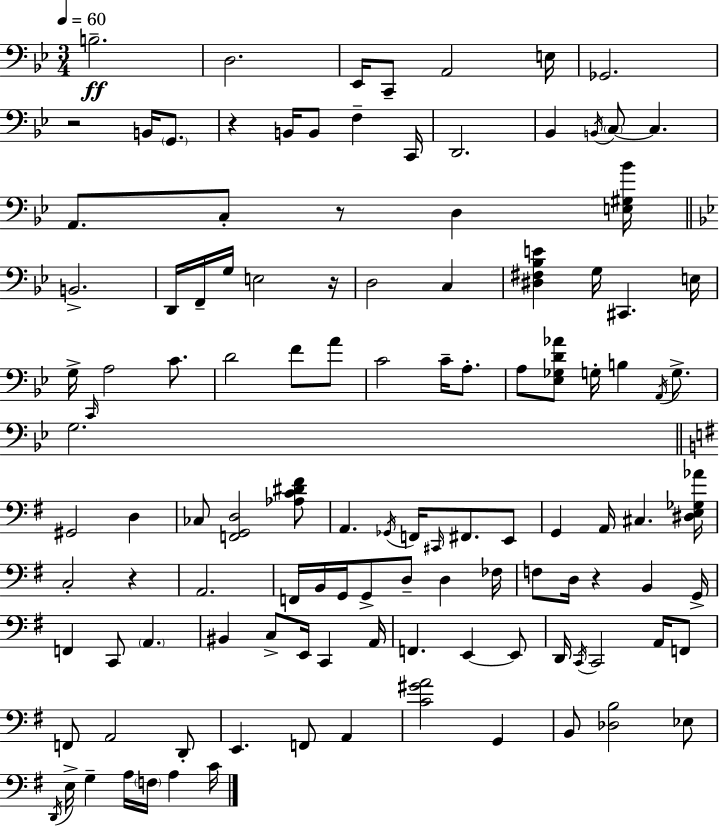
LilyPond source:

{
  \clef bass
  \numericTimeSignature
  \time 3/4
  \key g \minor
  \tempo 4 = 60
  b2.--\ff | d2. | ees,16 c,8-- a,2 e16 | ges,2. | \break r2 b,16 \parenthesize g,8. | r4 b,16 b,8 f4-- c,16 | d,2. | bes,4 \acciaccatura { b,16 } \parenthesize c8~ c4. | \break a,8. c8-. r8 d4 <e gis bes'>16 | \bar "||" \break \key bes \major b,2.-> | d,16 f,16-- g16 e2 r16 | d2 c4 | <dis fis bes e'>4 g16 cis,4. e16 | \break g16-> \grace { c,16 } a2 c'8. | d'2 f'8 a'8 | c'2 c'16-- a8.-. | a8 <ees ges d' aes'>8 g16-. b4 \acciaccatura { a,16 } g8.-> | \break g2. | \bar "||" \break \key e \minor gis,2 d4 | ces8 <f, g, d>2 <aes c' dis' fis'>8 | a,4. \acciaccatura { ges,16 } f,16 \grace { cis,16 } fis,8. e,8 | g,4 a,16 cis4. <dis e ges aes'>16 | \break c2-. r4 | a,2. | f,16 b,16 g,16 g,8-> d8-- d4 fes16 | f8 d16 r4 b,4 g,16-> | \break f,4 c,8 \parenthesize a,4. | bis,4 c8-> e,16 c,4 a,16 | f,4. e,4~ e,8 | d,16 \acciaccatura { c,16 } c,2 a,16 f,8 | \break f,8 a,2 d,8-. | e,4. f,8 a,4 | <c' gis' a'>2 g,4 | b,8 <des b>2 ees8 | \break \acciaccatura { d,16 } e16-> g4-- a16 \parenthesize f16 a4 c'16 | \bar "|."
}